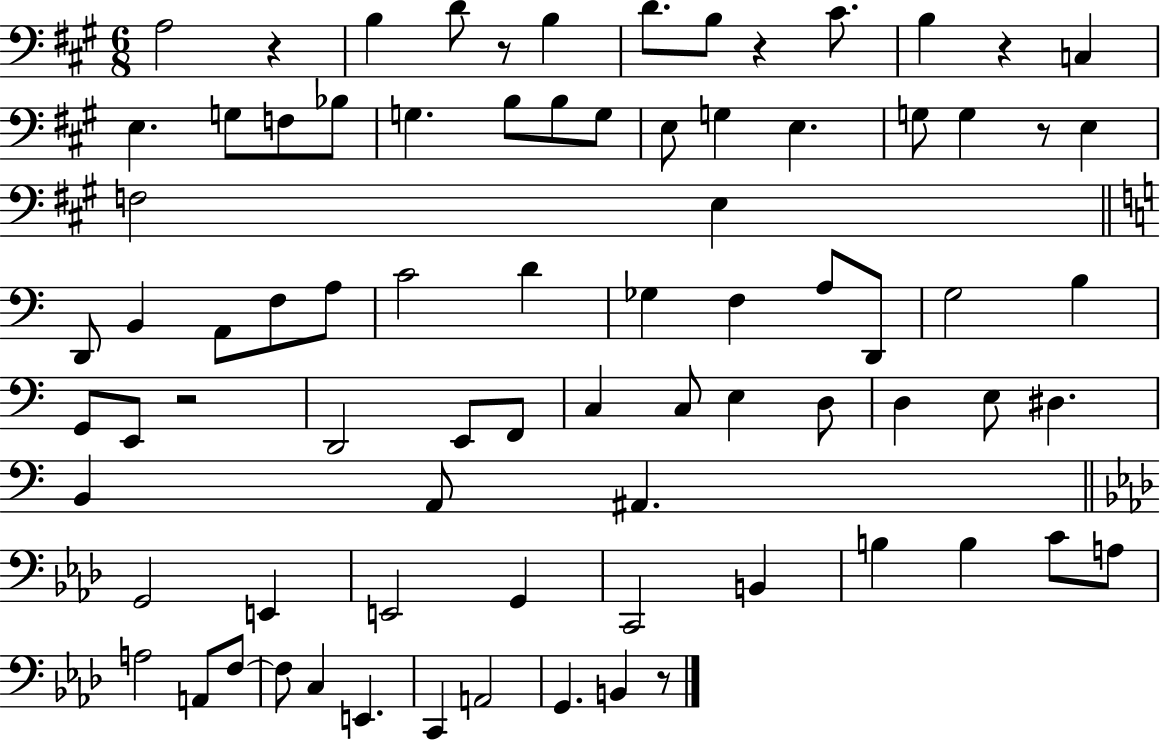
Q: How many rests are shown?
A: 7